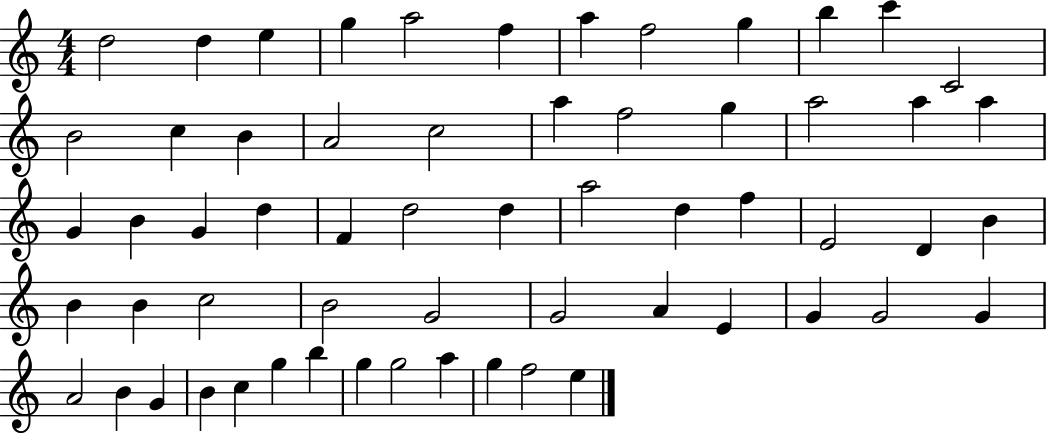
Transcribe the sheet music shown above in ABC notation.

X:1
T:
M:4/4
L:1/8
K:C
d4 d2 e2 | g2 a4 f2 | a2 f4 g2 | b2 c'2 C4 |
B4 c2 B2 | A4 c4 | a2 f4 g2 | a4 a2 a2 |
G2 B2 G2 d2 | F2 d4 d2 | a4 d2 f2 | E4 D2 B2 |
B2 B2 c4 | B4 G4 | G4 A2 E2 | G2 G4 G2 |
A4 B2 G2 | B2 c2 g2 b2 | g2 g4 a2 | g2 f4 e2 |]